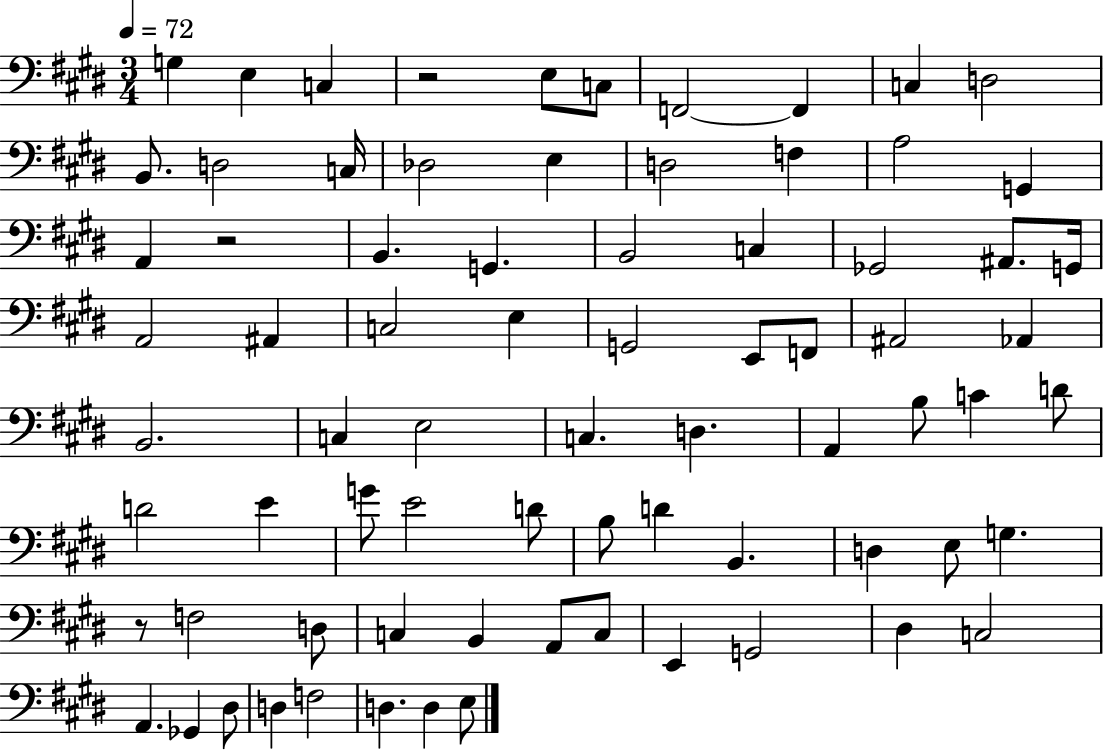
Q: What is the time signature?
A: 3/4